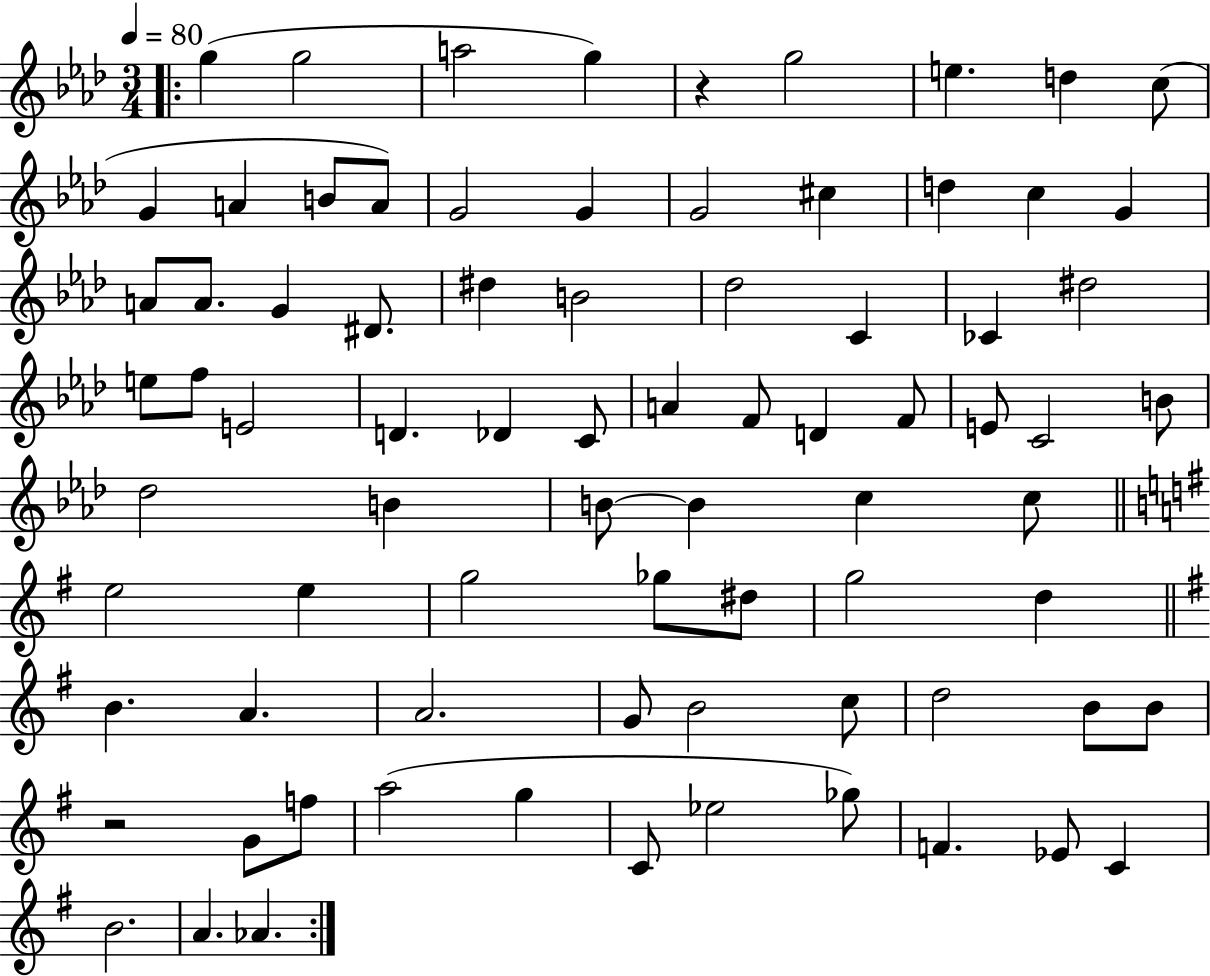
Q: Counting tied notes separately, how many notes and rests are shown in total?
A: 79